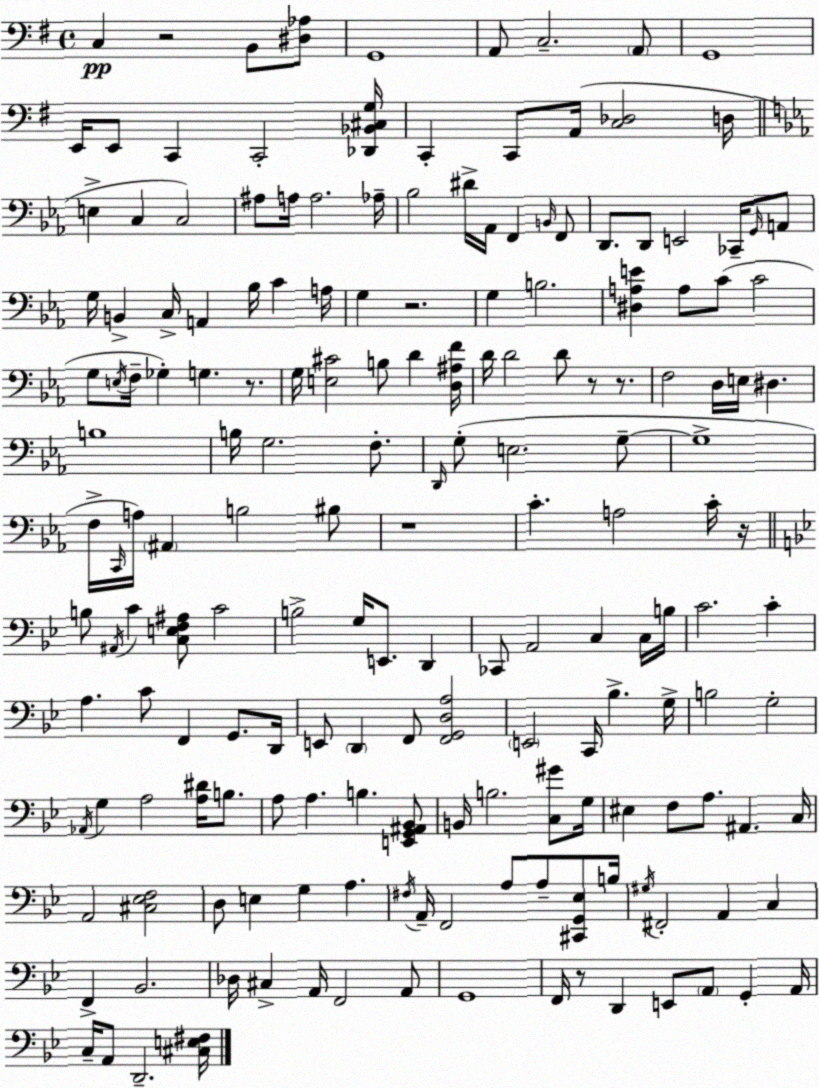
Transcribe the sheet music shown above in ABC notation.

X:1
T:
M:C
L:1/8
K:G clef=bass
!pp!C,2 z4 B,, [^D,_A,] | G,,8 | A,, !tenuto!C,6 A,, | G,,8 |
E,,/2 E,, C,,2 .C,,4 [_D,,_B,,^C,G,]/2 | .C,,2 C,, (A,,/2 [C,_D,]4 =D,/2 ||
K:Eb clef=bass
!accent!=E,2 C,2 C,4) | ^A, =A,/2 =A,6 !tenuto!_A,/2 | B,4 !accent!^D/2 A,,/2 F,,2 {=B,,/2} F,, | D,,3/2 D,, =E,,4 !tenuto!_C,,/2 {G,,/2} =A,, |
G,/2 !accent!=B,,2 !accent!C,/2 =A,,2 _B,/2 C2 =A,/2 | G,2 z6 | G,2 =B,6 | [^D,=A,=E]2 =A, (C C4 |
G, {/=E,/2} !tenuto!F,/2 ._G,2) =G,3 z3/2 | G,/2 [=E,^C]4 =B, D2 [D,^A,F]/2 | D/2 D4 D z z3/2 | F,4 D,/2 =E,/2 ^D,3 |
=B,8 | =B,/2 G,6 .F,3/2 | {D,,/2} (.G, =E,6 !tenuto!G,- | !accent!G,8 |
!accent!F,/2 {C,,/2} =A,/2) ^A,,2 =B,4 ^B, | z8 | .C3 =A,4 .C/2 z/2 ||
K:Bb clef=bass
=B, {/^A,,/2} C2 [C,=E,F,^A,] C4 | !accent!=B,4 G,/2 =E,,3/2 D,,2 | _C,, A,,4 =C,2 =C,/2 =B,/2 | C6 .C2 |
A,3 C F,,2 G,,3/2 D,,/2 | =E,, D,,2 F,, [F,,G,,D,A,]4 | =E,,4 C,,/2 !accent!B,3 !accent!G,/2 | =B,4 .G,4 |
{/_A,,/2} G,2 =A,4 [=A,^D]/2 =B,3/2 | A, A,3 =B,3 [=E,,G,,^A,,_B,,] | =B,,/2 =B,6 [C,^G] =G,/2 | ^E,2 F, A,3/2 ^A,,3 C,/2 |
A,,4 [^C,E,F,]4 | D, =E,2 G,2 A,3 | {/^F,/2} !tenuto!A,,/2 =F,,4 A, !tenuto!A, [^C,,G,,E,] =B,/2 | {/^G,/2} .^F,,4 A,,2 C,2 |
!accent!F,,2 B,,6 | _D,/2 !accent!^C,2 A,,/2 F,,4 A,, | G,,8 | F,,/2 z D,,2 =E,, A,, .G,,2 A,,/2 |
!tenuto!C,/2 A,, !tenuto!D,,6 [^C,=E,^F,]/2 |]